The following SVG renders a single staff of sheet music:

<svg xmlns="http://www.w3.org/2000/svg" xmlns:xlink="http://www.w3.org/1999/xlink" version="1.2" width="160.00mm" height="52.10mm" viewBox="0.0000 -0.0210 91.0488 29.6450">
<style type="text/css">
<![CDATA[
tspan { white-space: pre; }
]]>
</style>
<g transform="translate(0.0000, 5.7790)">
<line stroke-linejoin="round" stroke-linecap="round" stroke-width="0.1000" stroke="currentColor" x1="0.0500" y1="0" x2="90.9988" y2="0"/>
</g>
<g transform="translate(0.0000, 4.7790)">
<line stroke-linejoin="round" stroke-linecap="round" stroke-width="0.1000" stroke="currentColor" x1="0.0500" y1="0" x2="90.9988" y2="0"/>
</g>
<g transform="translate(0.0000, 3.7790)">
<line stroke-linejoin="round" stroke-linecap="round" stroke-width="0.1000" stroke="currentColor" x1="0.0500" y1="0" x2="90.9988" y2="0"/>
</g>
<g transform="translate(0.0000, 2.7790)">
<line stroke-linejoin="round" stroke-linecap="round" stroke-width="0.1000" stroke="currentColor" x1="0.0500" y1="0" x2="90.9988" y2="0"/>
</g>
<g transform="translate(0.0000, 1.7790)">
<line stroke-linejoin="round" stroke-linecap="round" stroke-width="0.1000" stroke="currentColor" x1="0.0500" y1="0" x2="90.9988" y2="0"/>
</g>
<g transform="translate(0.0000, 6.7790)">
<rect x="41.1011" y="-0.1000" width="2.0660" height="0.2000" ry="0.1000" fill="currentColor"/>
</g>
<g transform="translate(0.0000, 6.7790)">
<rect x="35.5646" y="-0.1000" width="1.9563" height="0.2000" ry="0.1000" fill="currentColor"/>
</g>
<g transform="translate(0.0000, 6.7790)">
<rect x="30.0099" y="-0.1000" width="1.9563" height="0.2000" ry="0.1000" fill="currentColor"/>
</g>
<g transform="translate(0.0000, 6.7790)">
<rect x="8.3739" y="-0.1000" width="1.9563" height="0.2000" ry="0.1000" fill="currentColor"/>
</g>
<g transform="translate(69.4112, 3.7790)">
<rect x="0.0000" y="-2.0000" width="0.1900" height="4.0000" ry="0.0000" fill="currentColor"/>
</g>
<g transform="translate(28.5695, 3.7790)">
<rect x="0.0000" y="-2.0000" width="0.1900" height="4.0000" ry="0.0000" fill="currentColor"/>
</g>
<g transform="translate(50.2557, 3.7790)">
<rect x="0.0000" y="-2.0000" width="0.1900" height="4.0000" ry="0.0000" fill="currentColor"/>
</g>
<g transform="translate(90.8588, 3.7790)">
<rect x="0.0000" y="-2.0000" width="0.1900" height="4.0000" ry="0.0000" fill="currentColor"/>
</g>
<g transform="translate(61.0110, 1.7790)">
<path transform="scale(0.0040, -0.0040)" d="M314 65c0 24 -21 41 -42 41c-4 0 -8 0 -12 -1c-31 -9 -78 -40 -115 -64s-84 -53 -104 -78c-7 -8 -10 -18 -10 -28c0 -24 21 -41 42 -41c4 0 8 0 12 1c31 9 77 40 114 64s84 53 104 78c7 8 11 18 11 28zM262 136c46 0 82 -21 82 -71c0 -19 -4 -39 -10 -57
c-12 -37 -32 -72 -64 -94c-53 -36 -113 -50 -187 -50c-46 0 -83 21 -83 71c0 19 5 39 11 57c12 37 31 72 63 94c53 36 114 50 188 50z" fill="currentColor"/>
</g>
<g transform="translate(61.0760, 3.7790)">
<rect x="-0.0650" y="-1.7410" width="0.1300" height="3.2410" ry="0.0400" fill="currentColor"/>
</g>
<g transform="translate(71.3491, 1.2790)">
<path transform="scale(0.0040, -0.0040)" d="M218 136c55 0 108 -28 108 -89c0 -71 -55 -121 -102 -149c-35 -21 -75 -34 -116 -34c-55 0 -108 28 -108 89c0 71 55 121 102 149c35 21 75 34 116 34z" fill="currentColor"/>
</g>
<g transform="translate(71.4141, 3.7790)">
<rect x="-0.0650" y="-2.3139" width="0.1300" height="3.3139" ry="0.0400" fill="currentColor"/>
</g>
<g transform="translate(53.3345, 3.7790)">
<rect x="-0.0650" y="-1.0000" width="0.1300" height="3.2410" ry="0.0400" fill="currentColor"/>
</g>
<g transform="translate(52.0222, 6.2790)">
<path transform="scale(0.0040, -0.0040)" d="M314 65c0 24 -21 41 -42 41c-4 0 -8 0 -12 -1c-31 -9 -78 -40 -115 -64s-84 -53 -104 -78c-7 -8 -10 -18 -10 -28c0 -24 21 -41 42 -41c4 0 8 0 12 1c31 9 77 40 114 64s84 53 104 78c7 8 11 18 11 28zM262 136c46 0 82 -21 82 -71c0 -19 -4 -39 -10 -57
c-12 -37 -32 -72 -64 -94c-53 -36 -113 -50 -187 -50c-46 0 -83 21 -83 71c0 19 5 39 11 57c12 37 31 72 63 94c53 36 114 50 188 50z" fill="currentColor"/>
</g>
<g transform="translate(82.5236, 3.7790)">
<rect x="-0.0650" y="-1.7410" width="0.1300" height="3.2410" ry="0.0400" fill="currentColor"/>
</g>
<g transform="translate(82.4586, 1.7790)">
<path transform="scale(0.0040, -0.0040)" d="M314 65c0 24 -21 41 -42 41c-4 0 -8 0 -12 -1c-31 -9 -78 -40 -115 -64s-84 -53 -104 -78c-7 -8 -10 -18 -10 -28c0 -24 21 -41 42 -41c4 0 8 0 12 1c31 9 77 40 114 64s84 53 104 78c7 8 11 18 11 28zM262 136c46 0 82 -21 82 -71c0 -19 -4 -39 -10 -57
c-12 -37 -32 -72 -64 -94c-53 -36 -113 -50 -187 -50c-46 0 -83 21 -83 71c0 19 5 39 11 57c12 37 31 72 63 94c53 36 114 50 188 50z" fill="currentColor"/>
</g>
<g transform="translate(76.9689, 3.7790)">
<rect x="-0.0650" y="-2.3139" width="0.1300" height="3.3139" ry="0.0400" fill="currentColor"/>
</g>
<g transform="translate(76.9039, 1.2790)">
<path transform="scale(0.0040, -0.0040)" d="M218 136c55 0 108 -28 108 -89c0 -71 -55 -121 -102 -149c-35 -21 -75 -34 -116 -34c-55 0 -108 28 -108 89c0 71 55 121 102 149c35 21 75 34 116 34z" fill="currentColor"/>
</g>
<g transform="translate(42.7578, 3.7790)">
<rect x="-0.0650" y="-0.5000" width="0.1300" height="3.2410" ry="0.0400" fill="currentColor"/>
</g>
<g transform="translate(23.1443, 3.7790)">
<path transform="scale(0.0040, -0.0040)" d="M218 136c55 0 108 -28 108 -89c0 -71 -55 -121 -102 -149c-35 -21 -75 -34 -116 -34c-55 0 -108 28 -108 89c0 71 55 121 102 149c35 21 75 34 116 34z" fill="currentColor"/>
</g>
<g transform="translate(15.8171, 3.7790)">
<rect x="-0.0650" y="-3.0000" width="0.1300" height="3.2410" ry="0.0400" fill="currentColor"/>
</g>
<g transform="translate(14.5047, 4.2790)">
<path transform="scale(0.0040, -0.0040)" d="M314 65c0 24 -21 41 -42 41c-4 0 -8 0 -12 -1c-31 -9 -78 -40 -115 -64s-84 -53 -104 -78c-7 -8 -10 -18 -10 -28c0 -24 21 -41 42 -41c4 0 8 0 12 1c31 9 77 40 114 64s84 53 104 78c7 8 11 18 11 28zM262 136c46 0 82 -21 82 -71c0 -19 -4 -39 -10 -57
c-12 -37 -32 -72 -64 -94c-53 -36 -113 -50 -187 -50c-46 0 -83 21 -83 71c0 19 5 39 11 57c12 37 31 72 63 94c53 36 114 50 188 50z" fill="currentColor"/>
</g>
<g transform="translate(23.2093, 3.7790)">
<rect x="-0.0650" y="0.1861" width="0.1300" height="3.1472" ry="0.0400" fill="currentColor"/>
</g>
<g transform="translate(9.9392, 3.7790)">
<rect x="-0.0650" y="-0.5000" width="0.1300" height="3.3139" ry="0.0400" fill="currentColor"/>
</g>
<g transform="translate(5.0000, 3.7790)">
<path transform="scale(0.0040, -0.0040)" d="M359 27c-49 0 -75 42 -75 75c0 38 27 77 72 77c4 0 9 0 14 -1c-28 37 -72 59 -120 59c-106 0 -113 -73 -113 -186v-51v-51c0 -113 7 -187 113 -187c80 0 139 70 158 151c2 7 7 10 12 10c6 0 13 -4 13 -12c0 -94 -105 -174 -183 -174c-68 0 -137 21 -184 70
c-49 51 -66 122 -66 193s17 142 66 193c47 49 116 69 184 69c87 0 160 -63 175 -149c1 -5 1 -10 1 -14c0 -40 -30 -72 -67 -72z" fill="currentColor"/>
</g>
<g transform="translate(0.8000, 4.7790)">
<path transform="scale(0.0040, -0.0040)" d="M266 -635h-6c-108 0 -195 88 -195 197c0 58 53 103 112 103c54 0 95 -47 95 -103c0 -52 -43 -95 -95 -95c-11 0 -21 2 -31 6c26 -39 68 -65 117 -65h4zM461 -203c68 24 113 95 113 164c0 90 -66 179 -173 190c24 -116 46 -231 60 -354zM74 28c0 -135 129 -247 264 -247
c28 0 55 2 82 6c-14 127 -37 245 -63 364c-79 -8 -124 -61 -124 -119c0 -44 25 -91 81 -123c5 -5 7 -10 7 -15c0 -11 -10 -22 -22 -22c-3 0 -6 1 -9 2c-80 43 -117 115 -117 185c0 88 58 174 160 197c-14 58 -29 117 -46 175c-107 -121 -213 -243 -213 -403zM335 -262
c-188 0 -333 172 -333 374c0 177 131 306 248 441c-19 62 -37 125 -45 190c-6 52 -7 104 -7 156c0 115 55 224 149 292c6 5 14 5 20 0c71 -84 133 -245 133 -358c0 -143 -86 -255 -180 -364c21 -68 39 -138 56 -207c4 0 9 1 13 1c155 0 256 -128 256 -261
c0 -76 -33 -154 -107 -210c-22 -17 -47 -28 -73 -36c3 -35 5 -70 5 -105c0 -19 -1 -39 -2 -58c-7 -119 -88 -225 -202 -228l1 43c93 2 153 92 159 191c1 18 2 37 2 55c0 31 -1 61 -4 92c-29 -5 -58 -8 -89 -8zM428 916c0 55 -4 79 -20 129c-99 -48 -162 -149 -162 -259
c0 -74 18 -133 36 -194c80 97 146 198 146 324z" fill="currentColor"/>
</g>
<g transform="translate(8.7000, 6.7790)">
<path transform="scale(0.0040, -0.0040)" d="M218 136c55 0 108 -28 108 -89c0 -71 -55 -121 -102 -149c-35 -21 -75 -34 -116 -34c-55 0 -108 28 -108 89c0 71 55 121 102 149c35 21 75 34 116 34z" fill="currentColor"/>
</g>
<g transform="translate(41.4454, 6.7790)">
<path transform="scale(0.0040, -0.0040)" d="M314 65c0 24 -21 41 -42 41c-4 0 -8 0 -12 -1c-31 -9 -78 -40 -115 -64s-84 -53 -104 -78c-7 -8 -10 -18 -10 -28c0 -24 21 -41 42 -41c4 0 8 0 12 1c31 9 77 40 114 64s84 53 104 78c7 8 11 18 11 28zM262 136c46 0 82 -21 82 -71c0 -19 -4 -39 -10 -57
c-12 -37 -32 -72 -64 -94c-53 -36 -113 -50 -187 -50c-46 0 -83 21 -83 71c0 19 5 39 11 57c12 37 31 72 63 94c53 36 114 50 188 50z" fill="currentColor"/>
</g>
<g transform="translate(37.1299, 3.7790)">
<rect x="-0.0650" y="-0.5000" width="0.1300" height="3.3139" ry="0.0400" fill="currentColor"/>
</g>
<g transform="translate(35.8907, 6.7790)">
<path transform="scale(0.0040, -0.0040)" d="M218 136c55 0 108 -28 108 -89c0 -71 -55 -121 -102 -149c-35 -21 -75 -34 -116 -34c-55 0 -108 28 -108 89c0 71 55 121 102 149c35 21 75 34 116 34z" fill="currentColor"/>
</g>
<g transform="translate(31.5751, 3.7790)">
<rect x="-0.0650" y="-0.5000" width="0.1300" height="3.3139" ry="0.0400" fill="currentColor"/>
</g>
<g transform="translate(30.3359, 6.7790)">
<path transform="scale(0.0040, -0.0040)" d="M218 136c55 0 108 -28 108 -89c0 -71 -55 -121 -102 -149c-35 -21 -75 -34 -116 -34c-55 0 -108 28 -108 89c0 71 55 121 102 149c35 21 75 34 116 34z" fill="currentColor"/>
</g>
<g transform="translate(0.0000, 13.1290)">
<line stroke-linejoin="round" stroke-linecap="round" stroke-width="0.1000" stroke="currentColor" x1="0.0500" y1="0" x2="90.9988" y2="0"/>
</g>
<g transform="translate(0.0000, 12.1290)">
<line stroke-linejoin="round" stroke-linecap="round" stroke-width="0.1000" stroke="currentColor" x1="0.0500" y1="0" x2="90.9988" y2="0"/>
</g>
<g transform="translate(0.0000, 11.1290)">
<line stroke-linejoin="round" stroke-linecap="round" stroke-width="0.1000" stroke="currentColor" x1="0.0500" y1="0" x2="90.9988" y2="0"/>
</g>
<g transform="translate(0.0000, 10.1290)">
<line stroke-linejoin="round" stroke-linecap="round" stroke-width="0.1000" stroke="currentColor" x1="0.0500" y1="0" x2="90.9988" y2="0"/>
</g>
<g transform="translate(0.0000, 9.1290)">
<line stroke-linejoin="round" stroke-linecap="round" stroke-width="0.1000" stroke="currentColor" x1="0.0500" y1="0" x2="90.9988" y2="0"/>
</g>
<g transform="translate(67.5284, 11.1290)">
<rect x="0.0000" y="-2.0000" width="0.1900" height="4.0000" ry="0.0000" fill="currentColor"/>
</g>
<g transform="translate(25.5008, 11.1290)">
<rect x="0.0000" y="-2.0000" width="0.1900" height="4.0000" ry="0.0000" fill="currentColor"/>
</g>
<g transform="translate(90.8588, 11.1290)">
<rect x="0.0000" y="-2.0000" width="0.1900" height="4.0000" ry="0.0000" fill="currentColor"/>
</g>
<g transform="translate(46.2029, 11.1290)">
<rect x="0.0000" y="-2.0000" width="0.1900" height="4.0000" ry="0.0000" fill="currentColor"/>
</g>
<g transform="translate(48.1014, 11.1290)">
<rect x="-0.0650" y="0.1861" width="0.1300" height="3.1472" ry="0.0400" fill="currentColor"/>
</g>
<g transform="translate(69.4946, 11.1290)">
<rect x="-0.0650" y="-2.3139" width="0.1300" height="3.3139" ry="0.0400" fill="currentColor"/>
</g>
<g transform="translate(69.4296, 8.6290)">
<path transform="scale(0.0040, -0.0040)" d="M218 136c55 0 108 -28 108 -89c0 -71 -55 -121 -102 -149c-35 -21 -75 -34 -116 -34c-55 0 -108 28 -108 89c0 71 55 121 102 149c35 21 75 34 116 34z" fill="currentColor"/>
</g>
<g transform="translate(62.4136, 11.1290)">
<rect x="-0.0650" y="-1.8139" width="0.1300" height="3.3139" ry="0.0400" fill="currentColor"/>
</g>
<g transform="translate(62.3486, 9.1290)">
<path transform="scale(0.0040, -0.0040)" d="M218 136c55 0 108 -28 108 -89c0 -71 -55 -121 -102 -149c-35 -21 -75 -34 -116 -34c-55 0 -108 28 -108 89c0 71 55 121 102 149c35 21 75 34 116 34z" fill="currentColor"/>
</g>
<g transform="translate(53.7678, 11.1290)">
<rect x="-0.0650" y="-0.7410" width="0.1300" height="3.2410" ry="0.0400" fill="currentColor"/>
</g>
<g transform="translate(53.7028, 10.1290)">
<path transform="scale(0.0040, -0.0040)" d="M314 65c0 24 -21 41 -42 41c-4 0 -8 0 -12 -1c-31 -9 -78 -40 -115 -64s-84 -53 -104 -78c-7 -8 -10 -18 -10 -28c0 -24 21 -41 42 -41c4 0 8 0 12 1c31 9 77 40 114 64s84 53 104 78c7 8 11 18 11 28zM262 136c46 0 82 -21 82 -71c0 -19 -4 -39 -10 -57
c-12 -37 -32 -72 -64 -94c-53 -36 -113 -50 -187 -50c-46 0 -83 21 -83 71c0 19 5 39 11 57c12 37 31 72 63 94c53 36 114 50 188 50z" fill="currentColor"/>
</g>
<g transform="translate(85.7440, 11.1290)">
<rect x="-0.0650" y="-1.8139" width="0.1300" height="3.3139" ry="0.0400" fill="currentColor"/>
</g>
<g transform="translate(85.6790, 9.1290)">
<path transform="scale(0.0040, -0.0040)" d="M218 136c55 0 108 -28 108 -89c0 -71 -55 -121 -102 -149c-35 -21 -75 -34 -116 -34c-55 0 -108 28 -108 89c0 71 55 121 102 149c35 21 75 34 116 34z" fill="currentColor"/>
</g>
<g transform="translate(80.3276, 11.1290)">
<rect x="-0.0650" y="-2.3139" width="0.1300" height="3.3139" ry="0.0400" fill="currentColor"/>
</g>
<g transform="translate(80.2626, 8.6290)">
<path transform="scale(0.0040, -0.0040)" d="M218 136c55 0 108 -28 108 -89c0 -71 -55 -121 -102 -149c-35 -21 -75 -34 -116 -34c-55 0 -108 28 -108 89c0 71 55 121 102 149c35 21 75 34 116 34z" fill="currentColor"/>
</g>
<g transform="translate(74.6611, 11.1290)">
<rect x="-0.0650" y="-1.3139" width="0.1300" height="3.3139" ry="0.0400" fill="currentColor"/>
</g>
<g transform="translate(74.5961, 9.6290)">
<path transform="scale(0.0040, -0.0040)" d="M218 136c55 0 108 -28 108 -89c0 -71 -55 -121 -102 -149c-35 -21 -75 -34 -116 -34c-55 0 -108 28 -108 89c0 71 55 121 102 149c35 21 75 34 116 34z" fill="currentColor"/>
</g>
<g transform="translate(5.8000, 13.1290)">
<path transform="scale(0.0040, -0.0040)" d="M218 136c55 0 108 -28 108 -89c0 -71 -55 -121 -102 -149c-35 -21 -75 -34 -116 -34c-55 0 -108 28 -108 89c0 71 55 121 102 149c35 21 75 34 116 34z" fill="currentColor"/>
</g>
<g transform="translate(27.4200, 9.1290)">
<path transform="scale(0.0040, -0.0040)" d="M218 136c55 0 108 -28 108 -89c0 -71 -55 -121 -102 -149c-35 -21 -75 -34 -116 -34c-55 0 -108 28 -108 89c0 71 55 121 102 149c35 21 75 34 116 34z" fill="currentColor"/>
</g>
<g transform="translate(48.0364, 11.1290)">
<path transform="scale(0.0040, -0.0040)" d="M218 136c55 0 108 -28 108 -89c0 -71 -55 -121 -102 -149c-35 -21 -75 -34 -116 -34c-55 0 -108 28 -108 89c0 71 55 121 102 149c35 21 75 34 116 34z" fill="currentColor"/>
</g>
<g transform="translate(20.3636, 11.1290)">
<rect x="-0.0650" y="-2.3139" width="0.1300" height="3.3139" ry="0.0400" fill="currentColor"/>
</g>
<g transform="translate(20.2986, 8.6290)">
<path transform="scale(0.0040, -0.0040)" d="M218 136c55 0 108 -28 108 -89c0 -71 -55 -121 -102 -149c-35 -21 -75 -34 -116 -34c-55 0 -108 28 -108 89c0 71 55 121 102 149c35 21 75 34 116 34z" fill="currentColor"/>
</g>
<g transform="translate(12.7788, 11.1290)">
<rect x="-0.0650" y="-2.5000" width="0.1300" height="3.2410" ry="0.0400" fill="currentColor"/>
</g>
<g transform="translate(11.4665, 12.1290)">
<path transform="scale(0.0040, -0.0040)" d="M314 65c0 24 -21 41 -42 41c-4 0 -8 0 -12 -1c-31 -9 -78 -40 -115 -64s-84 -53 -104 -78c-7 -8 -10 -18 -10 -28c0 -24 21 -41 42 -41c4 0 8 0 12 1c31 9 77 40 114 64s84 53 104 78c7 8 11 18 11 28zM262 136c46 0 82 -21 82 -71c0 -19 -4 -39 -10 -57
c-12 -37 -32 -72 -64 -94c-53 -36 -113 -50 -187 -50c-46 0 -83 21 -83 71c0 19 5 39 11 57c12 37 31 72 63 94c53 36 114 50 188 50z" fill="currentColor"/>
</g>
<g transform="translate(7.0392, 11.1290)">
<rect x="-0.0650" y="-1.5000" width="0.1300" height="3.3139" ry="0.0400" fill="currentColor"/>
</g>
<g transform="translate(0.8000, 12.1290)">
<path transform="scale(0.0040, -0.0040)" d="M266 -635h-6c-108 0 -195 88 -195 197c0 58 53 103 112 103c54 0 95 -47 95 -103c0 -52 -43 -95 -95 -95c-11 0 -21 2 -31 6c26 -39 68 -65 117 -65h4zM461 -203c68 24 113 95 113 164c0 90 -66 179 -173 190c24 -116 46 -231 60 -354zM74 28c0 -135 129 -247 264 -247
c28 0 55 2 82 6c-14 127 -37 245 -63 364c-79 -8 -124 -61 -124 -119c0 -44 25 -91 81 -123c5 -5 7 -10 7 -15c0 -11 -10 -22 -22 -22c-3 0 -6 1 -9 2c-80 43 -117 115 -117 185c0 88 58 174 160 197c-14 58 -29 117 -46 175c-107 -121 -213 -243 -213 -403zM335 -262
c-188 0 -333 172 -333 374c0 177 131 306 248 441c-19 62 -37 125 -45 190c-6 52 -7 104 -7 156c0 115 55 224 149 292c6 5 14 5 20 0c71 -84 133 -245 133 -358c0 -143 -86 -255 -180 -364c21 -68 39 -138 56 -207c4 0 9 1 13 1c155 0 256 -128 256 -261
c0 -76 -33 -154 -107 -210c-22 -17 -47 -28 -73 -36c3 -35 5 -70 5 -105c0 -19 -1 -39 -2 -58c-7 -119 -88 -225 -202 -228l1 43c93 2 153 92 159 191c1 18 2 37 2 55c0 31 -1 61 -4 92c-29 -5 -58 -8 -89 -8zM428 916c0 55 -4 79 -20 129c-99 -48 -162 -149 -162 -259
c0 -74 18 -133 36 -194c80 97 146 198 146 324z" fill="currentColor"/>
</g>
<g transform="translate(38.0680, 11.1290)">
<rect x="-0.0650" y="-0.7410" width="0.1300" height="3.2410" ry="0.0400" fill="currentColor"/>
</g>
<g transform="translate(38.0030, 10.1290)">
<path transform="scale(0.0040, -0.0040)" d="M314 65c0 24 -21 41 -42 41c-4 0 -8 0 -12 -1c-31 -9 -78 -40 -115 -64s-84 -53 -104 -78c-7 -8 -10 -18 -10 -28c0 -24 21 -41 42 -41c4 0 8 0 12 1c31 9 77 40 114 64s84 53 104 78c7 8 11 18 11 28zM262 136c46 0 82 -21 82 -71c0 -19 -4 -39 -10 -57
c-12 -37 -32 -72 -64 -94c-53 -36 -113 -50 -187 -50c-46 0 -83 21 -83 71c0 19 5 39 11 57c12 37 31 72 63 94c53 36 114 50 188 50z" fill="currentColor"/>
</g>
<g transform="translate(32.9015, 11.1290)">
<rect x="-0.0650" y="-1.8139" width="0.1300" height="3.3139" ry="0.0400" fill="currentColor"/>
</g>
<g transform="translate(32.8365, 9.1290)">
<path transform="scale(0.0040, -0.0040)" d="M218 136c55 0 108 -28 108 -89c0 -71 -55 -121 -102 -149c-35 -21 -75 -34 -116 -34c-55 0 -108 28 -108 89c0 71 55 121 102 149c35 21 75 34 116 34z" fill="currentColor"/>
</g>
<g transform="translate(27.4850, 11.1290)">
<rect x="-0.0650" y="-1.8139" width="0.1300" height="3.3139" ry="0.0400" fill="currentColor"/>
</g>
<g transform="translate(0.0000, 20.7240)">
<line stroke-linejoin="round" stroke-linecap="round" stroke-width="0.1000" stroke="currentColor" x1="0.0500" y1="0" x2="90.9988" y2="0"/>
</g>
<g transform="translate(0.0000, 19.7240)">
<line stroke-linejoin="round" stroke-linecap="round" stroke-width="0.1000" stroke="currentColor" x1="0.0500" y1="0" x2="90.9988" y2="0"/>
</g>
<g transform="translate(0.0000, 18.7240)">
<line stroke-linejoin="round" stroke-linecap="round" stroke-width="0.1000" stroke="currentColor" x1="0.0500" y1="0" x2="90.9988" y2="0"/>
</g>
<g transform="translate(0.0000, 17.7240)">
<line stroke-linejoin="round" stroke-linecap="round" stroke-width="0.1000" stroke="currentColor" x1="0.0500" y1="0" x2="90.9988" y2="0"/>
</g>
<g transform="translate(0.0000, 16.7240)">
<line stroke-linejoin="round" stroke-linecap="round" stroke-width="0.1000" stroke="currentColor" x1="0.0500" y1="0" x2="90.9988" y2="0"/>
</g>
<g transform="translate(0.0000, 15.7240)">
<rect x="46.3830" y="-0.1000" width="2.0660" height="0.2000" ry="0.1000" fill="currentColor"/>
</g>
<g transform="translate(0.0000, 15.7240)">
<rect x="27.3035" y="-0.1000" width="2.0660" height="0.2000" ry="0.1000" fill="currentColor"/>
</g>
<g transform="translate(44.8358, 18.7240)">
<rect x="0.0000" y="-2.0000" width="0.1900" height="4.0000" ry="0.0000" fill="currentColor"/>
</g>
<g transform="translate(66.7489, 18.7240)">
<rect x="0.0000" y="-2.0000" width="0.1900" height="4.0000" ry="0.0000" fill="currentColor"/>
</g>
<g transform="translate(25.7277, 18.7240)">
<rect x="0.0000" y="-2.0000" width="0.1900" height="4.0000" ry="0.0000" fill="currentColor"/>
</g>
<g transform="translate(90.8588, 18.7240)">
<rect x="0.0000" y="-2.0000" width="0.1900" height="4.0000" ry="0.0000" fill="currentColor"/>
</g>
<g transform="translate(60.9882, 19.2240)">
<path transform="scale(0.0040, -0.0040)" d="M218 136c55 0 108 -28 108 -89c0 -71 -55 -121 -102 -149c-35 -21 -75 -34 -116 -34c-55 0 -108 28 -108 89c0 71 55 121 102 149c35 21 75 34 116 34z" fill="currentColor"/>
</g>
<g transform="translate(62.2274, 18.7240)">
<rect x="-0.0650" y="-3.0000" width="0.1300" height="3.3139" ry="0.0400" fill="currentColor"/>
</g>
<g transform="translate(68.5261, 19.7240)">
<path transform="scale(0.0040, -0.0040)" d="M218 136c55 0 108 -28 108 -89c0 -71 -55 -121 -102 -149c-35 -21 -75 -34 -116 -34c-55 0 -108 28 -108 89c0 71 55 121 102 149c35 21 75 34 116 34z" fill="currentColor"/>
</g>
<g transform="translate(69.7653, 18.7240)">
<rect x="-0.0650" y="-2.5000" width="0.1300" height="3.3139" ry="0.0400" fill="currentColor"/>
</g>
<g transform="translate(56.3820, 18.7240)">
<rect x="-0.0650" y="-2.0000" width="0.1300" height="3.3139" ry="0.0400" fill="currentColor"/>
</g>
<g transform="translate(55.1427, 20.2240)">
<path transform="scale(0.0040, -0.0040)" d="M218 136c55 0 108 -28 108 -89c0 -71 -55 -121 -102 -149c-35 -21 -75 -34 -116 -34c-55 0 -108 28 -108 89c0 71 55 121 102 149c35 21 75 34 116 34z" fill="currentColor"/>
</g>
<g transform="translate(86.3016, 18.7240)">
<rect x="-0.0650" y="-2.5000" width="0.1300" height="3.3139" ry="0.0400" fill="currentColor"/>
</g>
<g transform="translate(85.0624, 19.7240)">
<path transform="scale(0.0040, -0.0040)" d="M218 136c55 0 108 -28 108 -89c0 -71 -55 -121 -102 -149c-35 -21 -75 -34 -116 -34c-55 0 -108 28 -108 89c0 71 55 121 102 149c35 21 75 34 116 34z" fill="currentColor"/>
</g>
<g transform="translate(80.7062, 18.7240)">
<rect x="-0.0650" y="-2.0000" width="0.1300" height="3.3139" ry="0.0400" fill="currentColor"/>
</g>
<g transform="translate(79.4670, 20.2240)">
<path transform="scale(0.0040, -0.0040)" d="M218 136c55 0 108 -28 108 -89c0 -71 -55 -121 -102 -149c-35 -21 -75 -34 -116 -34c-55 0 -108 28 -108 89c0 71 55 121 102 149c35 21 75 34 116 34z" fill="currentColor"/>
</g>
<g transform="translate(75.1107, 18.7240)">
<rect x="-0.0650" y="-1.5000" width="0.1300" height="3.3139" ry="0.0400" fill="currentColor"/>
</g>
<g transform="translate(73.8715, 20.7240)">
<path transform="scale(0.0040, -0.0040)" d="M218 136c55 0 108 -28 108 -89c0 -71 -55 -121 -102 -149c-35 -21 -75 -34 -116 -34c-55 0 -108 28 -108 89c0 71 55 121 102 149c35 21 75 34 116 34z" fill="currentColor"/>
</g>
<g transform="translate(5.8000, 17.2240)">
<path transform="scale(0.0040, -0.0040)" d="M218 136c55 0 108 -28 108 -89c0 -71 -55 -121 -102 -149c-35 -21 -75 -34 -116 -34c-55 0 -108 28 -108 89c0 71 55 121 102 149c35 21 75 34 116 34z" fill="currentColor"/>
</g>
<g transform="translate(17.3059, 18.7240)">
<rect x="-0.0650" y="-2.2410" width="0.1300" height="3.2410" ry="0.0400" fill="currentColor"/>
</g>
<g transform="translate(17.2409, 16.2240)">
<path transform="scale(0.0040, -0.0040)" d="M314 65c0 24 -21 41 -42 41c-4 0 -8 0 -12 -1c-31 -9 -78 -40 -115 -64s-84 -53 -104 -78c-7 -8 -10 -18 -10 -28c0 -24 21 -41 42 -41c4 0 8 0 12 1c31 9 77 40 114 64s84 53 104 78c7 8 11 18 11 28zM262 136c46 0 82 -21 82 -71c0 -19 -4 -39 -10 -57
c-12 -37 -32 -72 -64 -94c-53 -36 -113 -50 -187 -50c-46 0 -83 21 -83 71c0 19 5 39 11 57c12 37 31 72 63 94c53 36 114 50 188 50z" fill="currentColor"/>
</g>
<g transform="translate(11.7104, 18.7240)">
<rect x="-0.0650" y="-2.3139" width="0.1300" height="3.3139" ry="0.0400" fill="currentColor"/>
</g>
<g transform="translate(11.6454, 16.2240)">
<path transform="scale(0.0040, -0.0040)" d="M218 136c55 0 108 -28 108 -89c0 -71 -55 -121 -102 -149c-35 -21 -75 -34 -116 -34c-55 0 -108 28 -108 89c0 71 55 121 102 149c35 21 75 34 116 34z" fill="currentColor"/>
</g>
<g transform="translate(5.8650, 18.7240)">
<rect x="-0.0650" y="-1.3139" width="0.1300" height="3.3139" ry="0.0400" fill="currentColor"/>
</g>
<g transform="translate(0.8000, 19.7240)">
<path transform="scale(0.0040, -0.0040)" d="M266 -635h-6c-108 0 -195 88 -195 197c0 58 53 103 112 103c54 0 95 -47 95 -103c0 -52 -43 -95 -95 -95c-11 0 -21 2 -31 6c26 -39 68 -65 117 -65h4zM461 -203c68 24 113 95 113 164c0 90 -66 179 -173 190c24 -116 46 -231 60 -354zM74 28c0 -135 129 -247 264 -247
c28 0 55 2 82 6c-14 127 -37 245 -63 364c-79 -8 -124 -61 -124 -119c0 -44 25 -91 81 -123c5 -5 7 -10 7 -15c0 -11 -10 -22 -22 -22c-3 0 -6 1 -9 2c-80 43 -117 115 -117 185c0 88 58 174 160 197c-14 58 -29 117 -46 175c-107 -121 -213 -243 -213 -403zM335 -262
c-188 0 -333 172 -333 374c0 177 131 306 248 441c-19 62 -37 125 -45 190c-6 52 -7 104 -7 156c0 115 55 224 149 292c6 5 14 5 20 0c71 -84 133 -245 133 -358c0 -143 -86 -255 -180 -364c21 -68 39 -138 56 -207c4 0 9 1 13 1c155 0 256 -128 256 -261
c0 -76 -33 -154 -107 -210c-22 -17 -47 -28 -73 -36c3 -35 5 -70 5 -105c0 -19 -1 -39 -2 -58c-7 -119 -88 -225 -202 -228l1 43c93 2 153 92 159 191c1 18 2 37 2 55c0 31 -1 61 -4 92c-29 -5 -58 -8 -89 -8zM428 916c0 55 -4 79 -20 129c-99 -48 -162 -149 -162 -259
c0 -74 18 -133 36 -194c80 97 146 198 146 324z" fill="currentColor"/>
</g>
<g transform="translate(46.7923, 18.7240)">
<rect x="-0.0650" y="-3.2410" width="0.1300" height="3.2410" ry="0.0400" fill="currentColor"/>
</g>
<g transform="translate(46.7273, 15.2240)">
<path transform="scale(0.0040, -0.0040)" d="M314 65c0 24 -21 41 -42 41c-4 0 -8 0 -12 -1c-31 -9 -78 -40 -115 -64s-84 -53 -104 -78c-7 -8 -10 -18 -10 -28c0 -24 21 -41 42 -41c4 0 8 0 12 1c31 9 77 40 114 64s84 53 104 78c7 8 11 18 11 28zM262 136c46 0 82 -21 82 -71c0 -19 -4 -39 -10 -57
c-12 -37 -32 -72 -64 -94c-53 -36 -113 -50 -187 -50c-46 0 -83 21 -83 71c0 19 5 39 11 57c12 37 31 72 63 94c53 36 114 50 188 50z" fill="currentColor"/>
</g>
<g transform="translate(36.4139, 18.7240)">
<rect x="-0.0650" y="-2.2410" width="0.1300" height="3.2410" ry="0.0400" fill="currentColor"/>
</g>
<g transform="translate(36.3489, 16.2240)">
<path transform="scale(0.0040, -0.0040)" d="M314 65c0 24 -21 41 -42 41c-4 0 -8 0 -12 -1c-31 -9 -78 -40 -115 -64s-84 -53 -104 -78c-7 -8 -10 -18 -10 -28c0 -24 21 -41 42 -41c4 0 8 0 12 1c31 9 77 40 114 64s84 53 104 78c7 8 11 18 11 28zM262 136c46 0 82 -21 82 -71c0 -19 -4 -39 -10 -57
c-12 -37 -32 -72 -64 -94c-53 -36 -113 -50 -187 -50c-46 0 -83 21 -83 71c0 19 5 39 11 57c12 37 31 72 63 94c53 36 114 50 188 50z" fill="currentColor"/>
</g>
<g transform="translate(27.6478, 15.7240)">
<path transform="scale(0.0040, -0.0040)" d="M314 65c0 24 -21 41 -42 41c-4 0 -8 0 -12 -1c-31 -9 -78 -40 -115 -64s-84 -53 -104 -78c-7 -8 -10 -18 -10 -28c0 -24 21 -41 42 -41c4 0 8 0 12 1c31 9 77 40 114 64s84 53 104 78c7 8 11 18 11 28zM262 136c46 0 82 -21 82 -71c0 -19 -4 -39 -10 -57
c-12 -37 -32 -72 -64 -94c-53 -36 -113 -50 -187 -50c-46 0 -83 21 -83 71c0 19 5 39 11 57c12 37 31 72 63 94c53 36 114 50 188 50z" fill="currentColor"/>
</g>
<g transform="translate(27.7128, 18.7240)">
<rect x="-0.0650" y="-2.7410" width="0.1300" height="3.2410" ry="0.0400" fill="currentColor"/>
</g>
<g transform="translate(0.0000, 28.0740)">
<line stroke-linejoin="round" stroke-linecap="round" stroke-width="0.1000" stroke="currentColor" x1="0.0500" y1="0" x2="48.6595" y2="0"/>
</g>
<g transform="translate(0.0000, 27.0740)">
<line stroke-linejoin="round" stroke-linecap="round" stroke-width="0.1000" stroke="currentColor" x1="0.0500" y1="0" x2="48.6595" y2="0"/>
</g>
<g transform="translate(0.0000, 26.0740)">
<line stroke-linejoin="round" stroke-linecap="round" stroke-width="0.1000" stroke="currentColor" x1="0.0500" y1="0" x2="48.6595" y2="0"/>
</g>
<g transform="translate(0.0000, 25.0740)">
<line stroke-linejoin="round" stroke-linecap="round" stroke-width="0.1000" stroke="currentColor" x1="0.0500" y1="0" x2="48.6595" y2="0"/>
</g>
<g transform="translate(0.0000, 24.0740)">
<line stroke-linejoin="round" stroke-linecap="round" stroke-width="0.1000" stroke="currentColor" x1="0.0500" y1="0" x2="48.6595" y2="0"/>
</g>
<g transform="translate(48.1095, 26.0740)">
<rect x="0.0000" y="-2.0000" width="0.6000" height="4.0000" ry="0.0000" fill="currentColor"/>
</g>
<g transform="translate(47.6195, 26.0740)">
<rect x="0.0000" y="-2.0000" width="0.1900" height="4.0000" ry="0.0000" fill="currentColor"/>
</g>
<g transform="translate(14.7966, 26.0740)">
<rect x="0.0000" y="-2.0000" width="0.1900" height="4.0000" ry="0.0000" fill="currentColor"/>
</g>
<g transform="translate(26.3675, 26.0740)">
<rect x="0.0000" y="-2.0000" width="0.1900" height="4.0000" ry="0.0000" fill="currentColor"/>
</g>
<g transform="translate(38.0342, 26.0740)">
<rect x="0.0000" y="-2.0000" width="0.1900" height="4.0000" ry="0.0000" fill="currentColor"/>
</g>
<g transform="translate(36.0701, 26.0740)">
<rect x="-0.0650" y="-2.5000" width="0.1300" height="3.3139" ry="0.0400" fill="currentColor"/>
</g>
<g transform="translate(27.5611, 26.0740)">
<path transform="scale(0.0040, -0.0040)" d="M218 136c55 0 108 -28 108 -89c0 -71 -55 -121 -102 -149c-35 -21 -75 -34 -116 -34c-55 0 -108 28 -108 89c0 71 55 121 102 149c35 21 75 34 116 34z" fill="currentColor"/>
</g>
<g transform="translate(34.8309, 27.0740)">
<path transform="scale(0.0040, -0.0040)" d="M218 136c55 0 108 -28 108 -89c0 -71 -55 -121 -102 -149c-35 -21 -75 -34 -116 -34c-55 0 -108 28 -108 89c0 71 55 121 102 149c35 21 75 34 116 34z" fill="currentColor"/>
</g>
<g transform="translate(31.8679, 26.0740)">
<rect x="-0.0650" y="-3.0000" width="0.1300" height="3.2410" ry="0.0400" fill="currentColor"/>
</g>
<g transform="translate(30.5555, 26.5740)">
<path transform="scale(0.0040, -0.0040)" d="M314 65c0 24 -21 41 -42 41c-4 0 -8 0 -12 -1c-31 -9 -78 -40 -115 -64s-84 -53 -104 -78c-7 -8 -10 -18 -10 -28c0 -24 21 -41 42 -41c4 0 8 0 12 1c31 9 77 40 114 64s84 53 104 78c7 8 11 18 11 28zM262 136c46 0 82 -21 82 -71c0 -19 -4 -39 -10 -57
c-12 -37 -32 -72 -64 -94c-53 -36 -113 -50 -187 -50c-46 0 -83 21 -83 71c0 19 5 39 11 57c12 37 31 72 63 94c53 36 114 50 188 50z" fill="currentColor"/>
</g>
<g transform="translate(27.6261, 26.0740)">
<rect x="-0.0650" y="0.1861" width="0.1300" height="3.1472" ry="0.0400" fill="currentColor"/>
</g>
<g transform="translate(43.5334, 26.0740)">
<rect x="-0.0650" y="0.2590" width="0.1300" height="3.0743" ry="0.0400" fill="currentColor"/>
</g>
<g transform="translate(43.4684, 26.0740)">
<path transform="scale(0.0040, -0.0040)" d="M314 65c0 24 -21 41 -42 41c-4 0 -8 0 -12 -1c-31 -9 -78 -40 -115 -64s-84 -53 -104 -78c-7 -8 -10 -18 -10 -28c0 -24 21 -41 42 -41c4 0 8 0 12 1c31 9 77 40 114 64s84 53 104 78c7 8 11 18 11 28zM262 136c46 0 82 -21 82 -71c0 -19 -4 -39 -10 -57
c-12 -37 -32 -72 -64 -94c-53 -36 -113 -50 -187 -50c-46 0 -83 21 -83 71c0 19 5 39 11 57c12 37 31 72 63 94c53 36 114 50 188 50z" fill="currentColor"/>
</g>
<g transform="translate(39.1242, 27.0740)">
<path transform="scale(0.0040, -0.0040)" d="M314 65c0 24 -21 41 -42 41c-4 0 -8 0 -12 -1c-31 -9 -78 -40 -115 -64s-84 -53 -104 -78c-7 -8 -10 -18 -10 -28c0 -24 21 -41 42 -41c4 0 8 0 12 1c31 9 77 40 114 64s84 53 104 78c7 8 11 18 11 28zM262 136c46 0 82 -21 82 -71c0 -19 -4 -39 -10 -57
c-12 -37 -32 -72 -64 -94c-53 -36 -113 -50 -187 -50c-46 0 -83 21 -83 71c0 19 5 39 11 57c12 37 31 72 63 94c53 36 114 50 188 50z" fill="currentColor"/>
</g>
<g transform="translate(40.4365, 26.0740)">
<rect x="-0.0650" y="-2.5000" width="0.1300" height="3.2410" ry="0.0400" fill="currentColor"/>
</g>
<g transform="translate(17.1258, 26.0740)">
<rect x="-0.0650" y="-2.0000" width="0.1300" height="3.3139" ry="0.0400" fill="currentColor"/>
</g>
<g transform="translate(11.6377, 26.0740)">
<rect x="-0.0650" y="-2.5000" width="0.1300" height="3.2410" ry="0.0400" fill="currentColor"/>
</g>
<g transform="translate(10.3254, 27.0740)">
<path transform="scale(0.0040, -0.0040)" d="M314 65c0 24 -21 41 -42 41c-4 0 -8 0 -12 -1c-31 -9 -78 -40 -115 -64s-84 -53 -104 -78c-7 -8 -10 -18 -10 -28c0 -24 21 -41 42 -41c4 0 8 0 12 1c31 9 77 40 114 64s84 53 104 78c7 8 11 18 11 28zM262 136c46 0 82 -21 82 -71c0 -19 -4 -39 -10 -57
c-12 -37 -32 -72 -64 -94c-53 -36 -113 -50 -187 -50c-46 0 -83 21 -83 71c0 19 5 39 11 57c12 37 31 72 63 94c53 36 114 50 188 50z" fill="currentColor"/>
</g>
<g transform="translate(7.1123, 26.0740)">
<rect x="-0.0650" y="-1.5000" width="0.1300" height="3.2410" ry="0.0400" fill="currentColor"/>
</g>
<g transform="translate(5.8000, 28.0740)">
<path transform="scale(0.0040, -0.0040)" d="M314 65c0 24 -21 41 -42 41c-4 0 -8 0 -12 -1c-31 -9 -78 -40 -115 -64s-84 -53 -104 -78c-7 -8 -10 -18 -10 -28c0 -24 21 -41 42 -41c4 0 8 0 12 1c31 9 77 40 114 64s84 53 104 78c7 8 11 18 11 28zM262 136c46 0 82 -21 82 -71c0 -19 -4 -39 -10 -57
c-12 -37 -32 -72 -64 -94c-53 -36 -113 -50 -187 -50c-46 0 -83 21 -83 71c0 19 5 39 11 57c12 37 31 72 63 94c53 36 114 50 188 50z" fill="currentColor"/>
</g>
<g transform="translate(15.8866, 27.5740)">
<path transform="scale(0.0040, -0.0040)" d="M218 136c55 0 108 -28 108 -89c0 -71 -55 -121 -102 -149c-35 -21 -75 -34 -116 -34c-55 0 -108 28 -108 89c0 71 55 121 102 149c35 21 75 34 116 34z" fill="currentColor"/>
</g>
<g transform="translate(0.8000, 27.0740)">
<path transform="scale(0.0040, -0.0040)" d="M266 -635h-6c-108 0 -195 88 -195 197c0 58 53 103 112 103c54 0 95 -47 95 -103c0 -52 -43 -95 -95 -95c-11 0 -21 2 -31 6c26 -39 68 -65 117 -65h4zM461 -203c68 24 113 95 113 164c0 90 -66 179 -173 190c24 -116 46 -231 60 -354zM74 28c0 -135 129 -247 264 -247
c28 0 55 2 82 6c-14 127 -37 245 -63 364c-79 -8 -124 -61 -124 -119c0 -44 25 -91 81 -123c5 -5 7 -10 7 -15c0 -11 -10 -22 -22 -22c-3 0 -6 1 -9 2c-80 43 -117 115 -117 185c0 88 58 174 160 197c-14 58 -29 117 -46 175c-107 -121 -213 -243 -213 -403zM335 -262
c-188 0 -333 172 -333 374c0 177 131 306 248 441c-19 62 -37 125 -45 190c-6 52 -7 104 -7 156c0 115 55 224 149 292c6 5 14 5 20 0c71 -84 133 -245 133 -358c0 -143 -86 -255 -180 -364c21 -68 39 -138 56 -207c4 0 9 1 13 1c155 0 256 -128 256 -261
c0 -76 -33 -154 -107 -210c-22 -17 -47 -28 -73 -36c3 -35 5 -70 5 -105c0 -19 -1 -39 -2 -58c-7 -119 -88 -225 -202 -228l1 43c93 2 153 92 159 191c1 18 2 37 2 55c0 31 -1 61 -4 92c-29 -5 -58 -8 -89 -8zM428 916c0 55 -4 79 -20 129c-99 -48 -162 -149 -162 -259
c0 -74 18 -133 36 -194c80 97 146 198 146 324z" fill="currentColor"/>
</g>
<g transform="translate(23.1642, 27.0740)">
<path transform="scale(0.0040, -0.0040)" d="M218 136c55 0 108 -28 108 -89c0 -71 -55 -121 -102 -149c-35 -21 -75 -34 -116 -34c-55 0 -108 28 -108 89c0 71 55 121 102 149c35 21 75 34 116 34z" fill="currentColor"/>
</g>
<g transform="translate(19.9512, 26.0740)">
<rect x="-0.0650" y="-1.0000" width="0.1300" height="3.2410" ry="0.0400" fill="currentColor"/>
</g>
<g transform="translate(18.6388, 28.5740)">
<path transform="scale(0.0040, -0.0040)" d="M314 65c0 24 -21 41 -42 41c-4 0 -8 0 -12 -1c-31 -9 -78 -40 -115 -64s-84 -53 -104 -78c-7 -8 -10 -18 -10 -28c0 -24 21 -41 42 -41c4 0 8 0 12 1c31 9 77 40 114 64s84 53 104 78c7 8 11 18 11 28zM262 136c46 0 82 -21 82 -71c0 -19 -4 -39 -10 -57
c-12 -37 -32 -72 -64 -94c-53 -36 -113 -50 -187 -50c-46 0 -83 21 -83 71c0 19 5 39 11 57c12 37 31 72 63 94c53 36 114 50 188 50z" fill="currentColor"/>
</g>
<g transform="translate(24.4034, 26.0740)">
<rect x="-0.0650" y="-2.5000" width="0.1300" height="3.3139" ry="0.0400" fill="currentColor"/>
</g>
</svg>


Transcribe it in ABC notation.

X:1
T:
M:C
L:1/8
K:C
C2 A4 B2 | C2 C2 C4 | D4 f4 | g2 g2 f4 |
E2 G4 g2 | f2 f2 d4 | B2 d4 f2 | g2 e2 g2 f2 |
e2 g2 g4 | a4 g4 | b4 F2 A2 | G2 E2 F2 G2 |
E4 G4 | F2 D4 G2 | B2 A4 G2 | G4 B4 |]